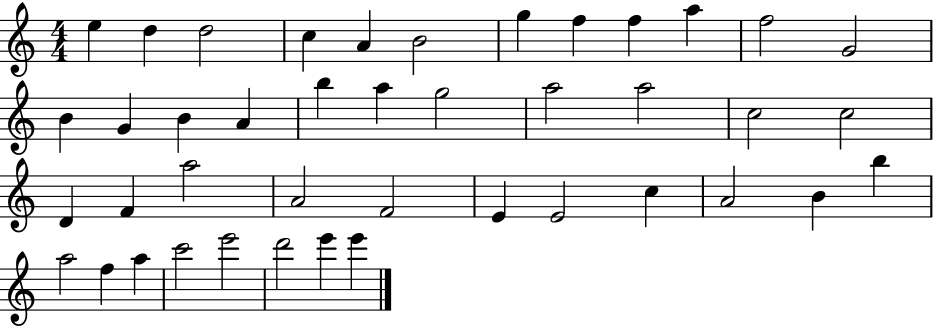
E5/q D5/q D5/h C5/q A4/q B4/h G5/q F5/q F5/q A5/q F5/h G4/h B4/q G4/q B4/q A4/q B5/q A5/q G5/h A5/h A5/h C5/h C5/h D4/q F4/q A5/h A4/h F4/h E4/q E4/h C5/q A4/h B4/q B5/q A5/h F5/q A5/q C6/h E6/h D6/h E6/q E6/q